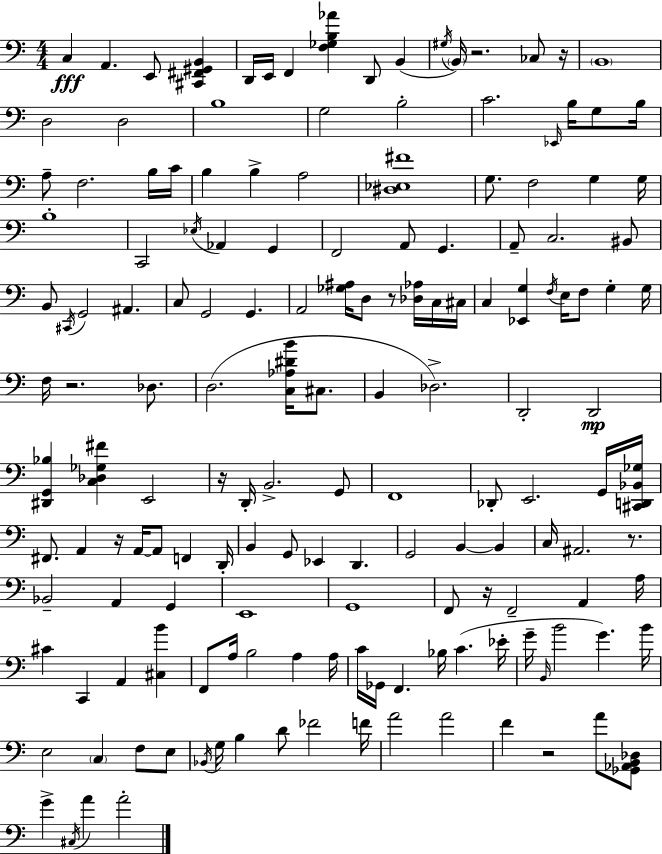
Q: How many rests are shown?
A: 9